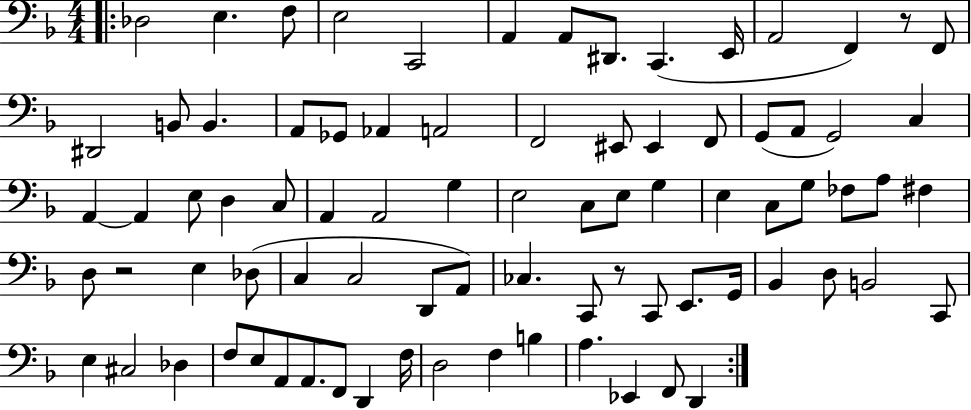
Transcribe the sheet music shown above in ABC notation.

X:1
T:
M:4/4
L:1/8
K:F clef=bass
|: _D,4 E,3 F, | E,4 C,,4 | A,,2 A,, ^D,,3/2 (C,,3 E,,/2 | A,,4 F,,2) z F,, |
^D,,4 =B,, =B,,3 | A,, _G,, _A,,2 =A,,4 | F,,4 ^E,, ^E,,2 F,, | (G,, A,, G,,4) C,2 |
A,,2- A,,2 E, D,2 C, | A,,2 A,,4 G,2 | E,4 C, E, G,2 | E,2 C, G, _F, A, ^F,2 |
D, z4 E,2 (_D, | C,2 C,4 D,, A,,) | _C,3 =C,, z =C,, E,,3/2 G,,/2 | B,,2 D, =B,,4 C,, |
E,2 ^C,4 _D,2 | F, E, A,, A,,3/2 F,, D,,2 F,/2 | D,4 F,2 =B,2 | A,3 _E,,2 F,, D,,2 :|